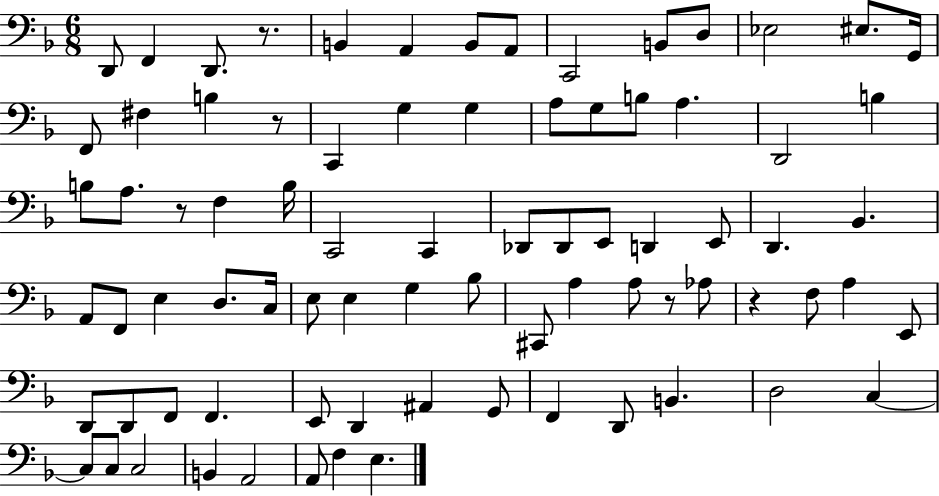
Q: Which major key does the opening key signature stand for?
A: F major